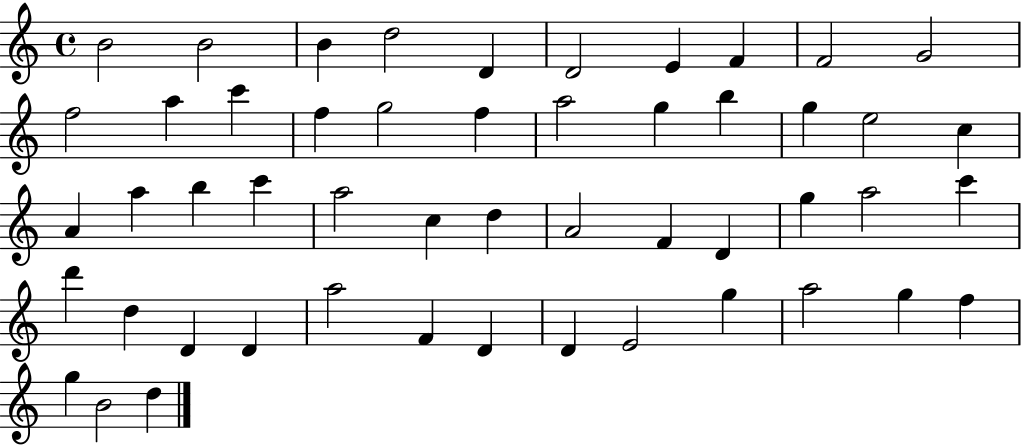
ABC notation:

X:1
T:
M:C
L:1/8
K:C
B4 B4 | B2 d4 D2 | D4 E2 F2 | F4 G4 |
f4 a2 c'2 | f2 g4 f2 | a4 g2 b2 | g2 e4 c2 |
A2 a2 b2 c'2 | a4 c2 d2 | A4 F2 D2 | g2 a4 c'2 |
d'2 d2 D2 D2 | a4 F2 D2 | D2 E4 g2 | a4 g2 f2 |
g2 B4 d2 |]